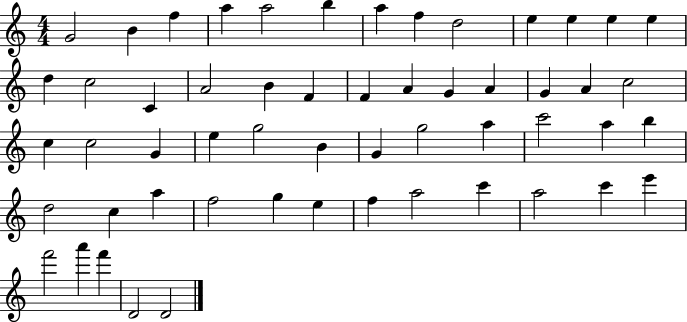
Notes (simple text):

G4/h B4/q F5/q A5/q A5/h B5/q A5/q F5/q D5/h E5/q E5/q E5/q E5/q D5/q C5/h C4/q A4/h B4/q F4/q F4/q A4/q G4/q A4/q G4/q A4/q C5/h C5/q C5/h G4/q E5/q G5/h B4/q G4/q G5/h A5/q C6/h A5/q B5/q D5/h C5/q A5/q F5/h G5/q E5/q F5/q A5/h C6/q A5/h C6/q E6/q F6/h A6/q F6/q D4/h D4/h